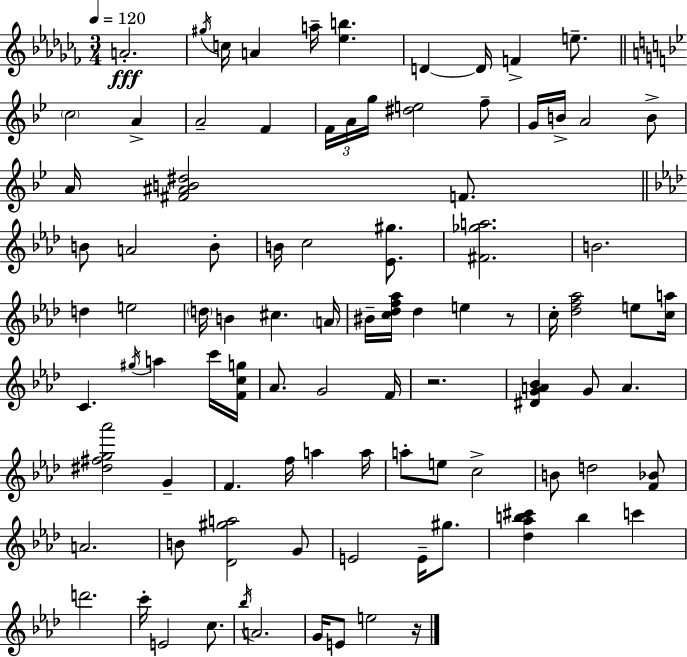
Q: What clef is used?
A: treble